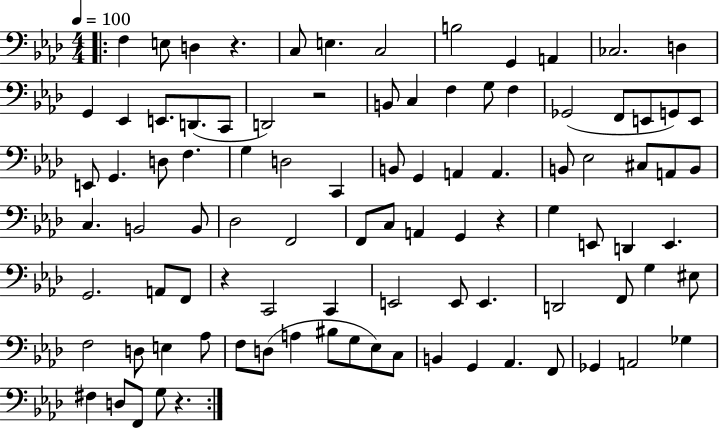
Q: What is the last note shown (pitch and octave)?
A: G3